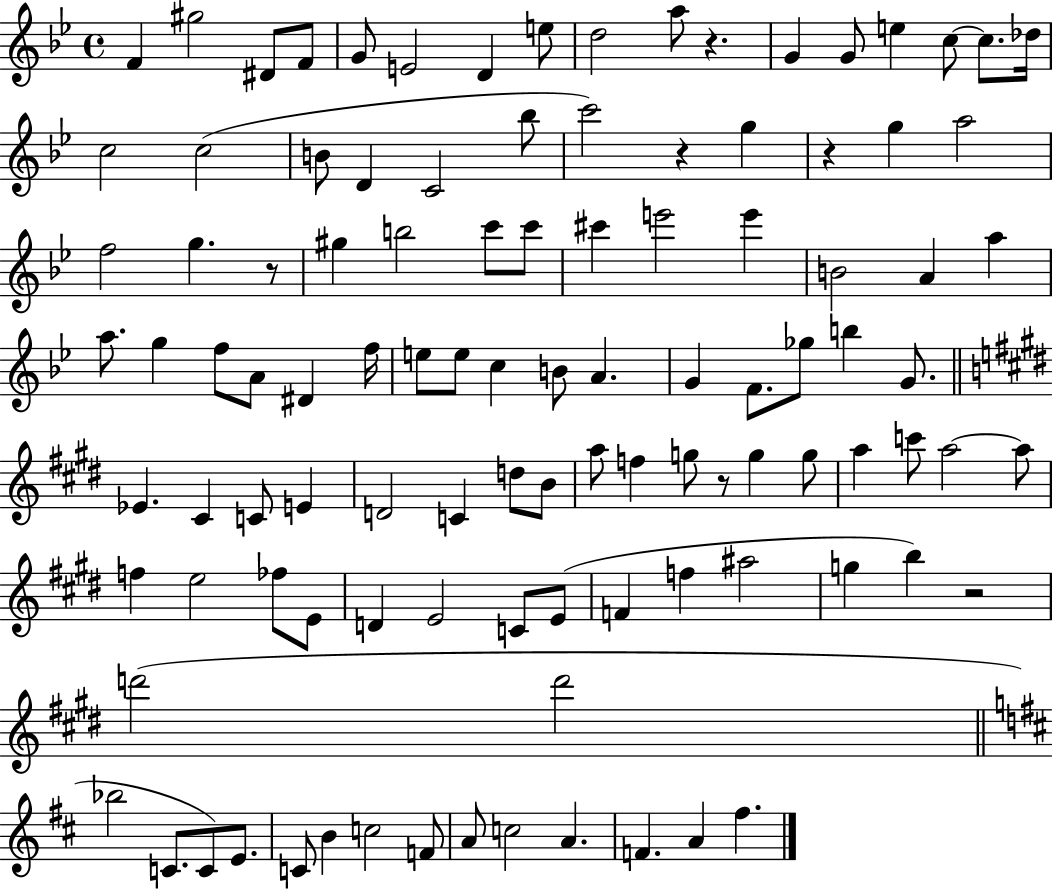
{
  \clef treble
  \time 4/4
  \defaultTimeSignature
  \key bes \major
  f'4 gis''2 dis'8 f'8 | g'8 e'2 d'4 e''8 | d''2 a''8 r4. | g'4 g'8 e''4 c''8~ c''8. des''16 | \break c''2 c''2( | b'8 d'4 c'2 bes''8 | c'''2) r4 g''4 | r4 g''4 a''2 | \break f''2 g''4. r8 | gis''4 b''2 c'''8 c'''8 | cis'''4 e'''2 e'''4 | b'2 a'4 a''4 | \break a''8. g''4 f''8 a'8 dis'4 f''16 | e''8 e''8 c''4 b'8 a'4. | g'4 f'8. ges''8 b''4 g'8. | \bar "||" \break \key e \major ees'4. cis'4 c'8 e'4 | d'2 c'4 d''8 b'8 | a''8 f''4 g''8 r8 g''4 g''8 | a''4 c'''8 a''2~ a''8 | \break f''4 e''2 fes''8 e'8 | d'4 e'2 c'8 e'8( | f'4 f''4 ais''2 | g''4 b''4) r2 | \break d'''2( d'''2 | \bar "||" \break \key d \major bes''2 c'8. c'8) e'8. | c'8 b'4 c''2 f'8 | a'8 c''2 a'4. | f'4. a'4 fis''4. | \break \bar "|."
}